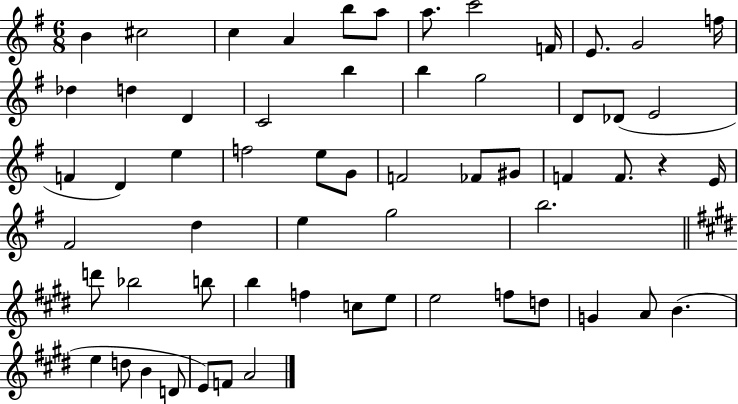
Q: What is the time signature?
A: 6/8